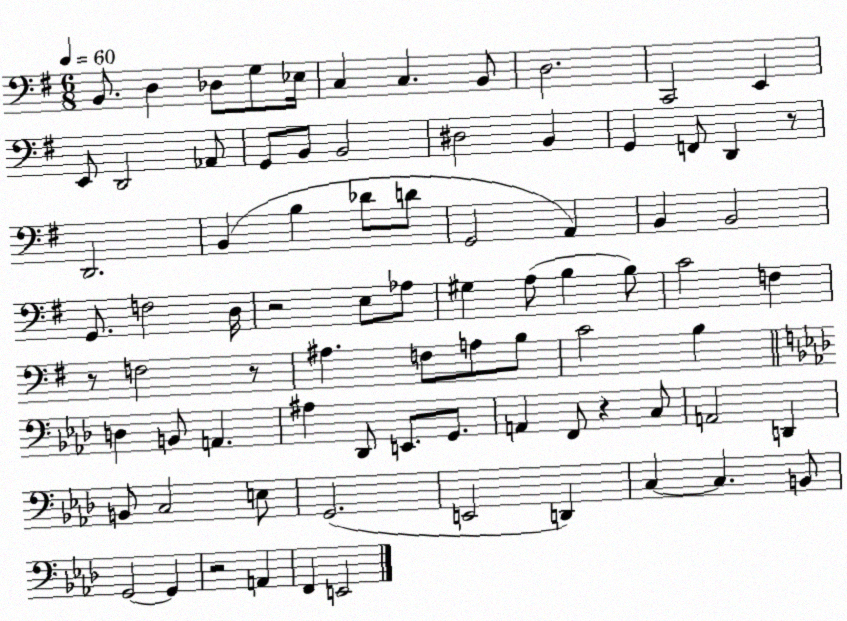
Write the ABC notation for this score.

X:1
T:
M:6/8
L:1/8
Q:1/4=60
K:G clef=bass
B,,3/2 D,2 _D, G, _E,/2 | C,2 C,3 B,, | D,6 | C,,4 E,,2 |
E,, D,,4 _A,, | G,, B,, B,,4 | ^D,4 B,,2 | G,,2 =F,, D,,2 z |
D,,6 | (B,,2 B,2 _D =D | G,,4 A,,2) | B,,2 B,,4 |
G,,3/2 =F,4 D,/2 | z4 E, _A, | ^G,2 (A, B,2 B,) | C4 =F,2 |
z =F,4 z | ^A,3 =F, =A, B, | C4 B,2 ||
K:Ab clef=bass
=D,2 =B,, =A,,3 | ^A,2 D,, =E,,3/2 G,,3/2 | =A,,2 F,, z2 C, | =A,,4 =D,,2 |
=B,, C,4 =E, | (G,,6 | =E,,4 =D,,2) | C,2- C,3 =B,, |
G,,4- G,,2 | z4 =A,,2 | F,,2 =E,,4 |]